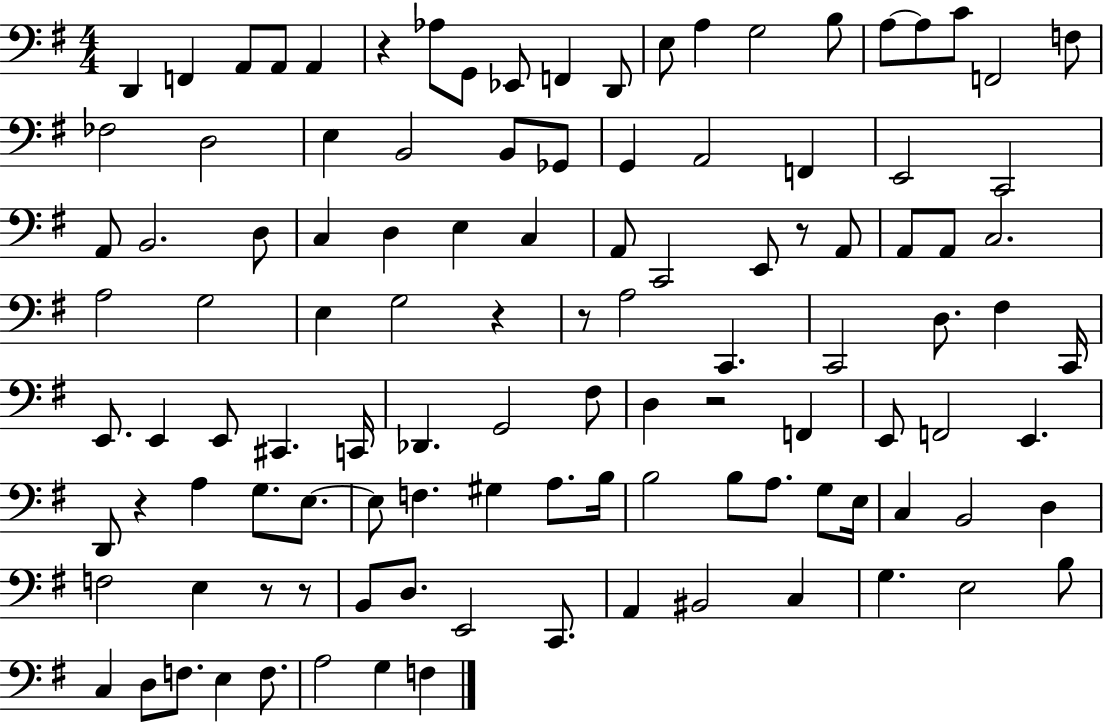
D2/q F2/q A2/e A2/e A2/q R/q Ab3/e G2/e Eb2/e F2/q D2/e E3/e A3/q G3/h B3/e A3/e A3/e C4/e F2/h F3/e Fb3/h D3/h E3/q B2/h B2/e Gb2/e G2/q A2/h F2/q E2/h C2/h A2/e B2/h. D3/e C3/q D3/q E3/q C3/q A2/e C2/h E2/e R/e A2/e A2/e A2/e C3/h. A3/h G3/h E3/q G3/h R/q R/e A3/h C2/q. C2/h D3/e. F#3/q C2/s E2/e. E2/q E2/e C#2/q. C2/s Db2/q. G2/h F#3/e D3/q R/h F2/q E2/e F2/h E2/q. D2/e R/q A3/q G3/e. E3/e. E3/e F3/q. G#3/q A3/e. B3/s B3/h B3/e A3/e. G3/e E3/s C3/q B2/h D3/q F3/h E3/q R/e R/e B2/e D3/e. E2/h C2/e. A2/q B#2/h C3/q G3/q. E3/h B3/e C3/q D3/e F3/e. E3/q F3/e. A3/h G3/q F3/q